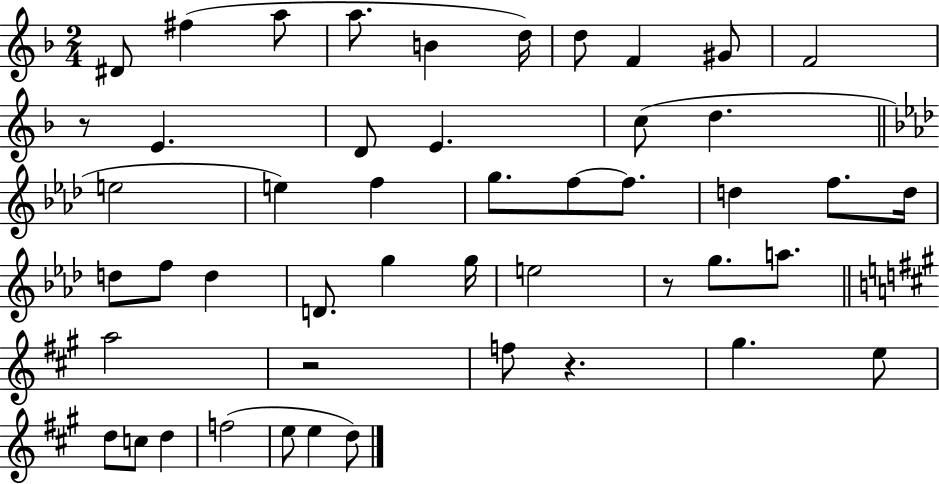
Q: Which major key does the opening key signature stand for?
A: F major